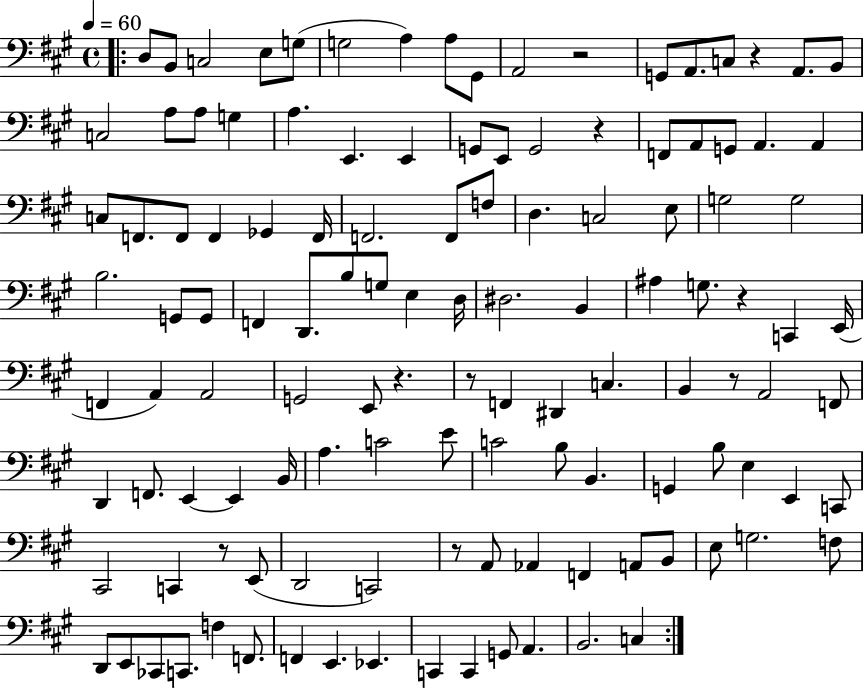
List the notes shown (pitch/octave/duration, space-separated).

D3/e B2/e C3/h E3/e G3/e G3/h A3/q A3/e G#2/e A2/h R/h G2/e A2/e. C3/e R/q A2/e. B2/e C3/h A3/e A3/e G3/q A3/q. E2/q. E2/q G2/e E2/e G2/h R/q F2/e A2/e G2/e A2/q. A2/q C3/e F2/e. F2/e F2/q Gb2/q F2/s F2/h. F2/e F3/e D3/q. C3/h E3/e G3/h G3/h B3/h. G2/e G2/e F2/q D2/e. B3/e G3/e E3/q D3/s D#3/h. B2/q A#3/q G3/e. R/q C2/q E2/s F2/q A2/q A2/h G2/h E2/e R/q. R/e F2/q D#2/q C3/q. B2/q R/e A2/h F2/e D2/q F2/e. E2/q E2/q B2/s A3/q. C4/h E4/e C4/h B3/e B2/q. G2/q B3/e E3/q E2/q C2/e C#2/h C2/q R/e E2/e D2/h C2/h R/e A2/e Ab2/q F2/q A2/e B2/e E3/e G3/h. F3/e D2/e E2/e Cb2/e C2/e. F3/q F2/e. F2/q E2/q. Eb2/q. C2/q C2/q G2/e A2/q. B2/h. C3/q